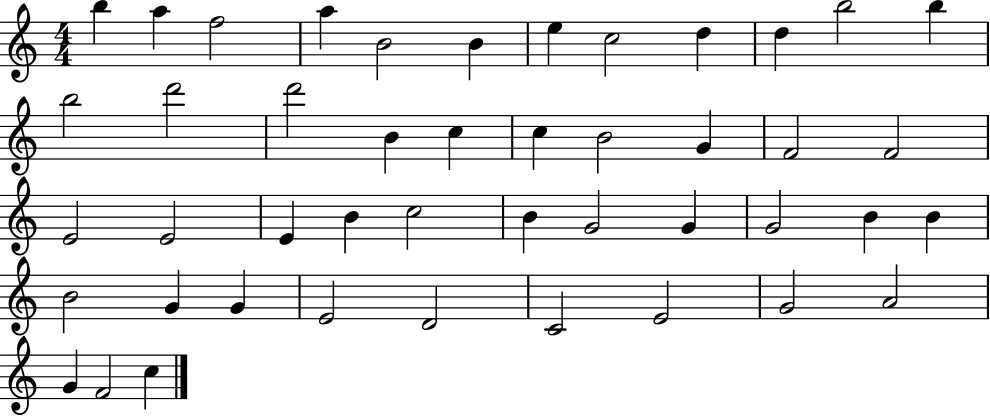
B5/q A5/q F5/h A5/q B4/h B4/q E5/q C5/h D5/q D5/q B5/h B5/q B5/h D6/h D6/h B4/q C5/q C5/q B4/h G4/q F4/h F4/h E4/h E4/h E4/q B4/q C5/h B4/q G4/h G4/q G4/h B4/q B4/q B4/h G4/q G4/q E4/h D4/h C4/h E4/h G4/h A4/h G4/q F4/h C5/q